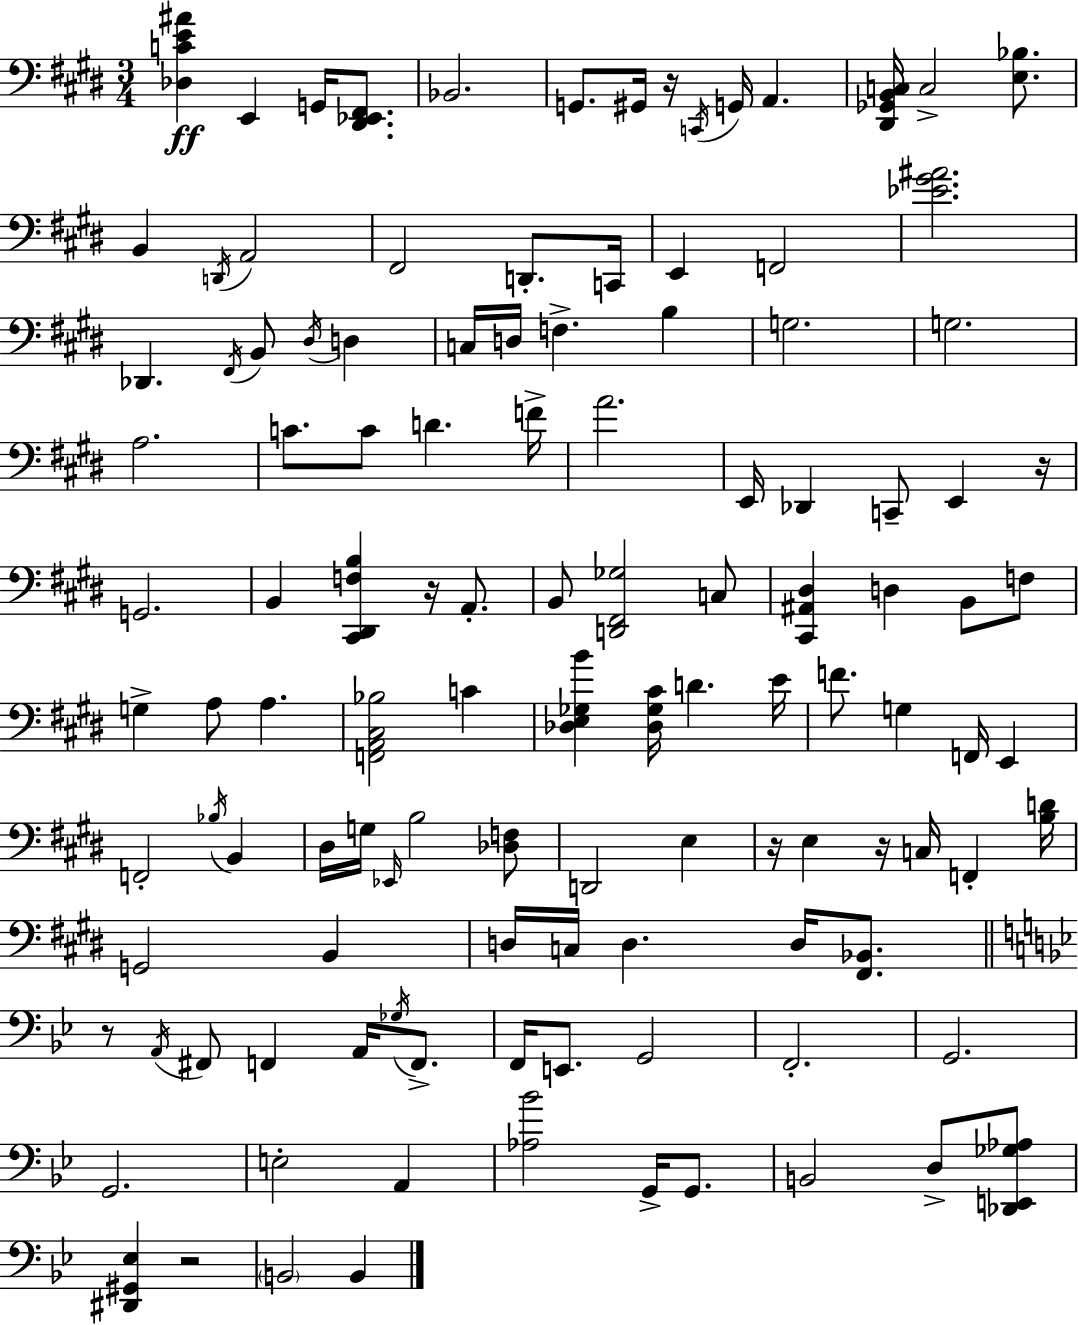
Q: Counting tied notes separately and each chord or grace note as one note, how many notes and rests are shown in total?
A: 118